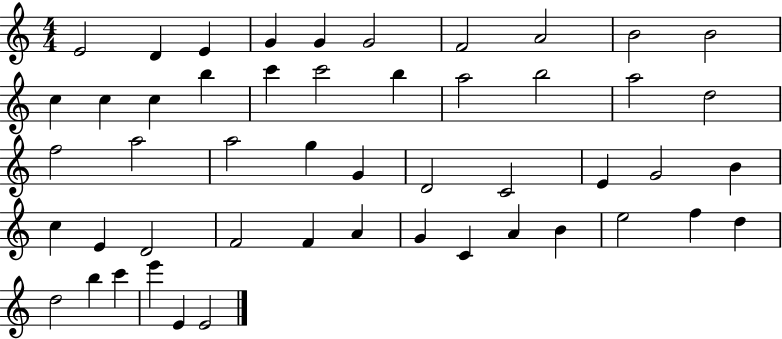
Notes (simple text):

E4/h D4/q E4/q G4/q G4/q G4/h F4/h A4/h B4/h B4/h C5/q C5/q C5/q B5/q C6/q C6/h B5/q A5/h B5/h A5/h D5/h F5/h A5/h A5/h G5/q G4/q D4/h C4/h E4/q G4/h B4/q C5/q E4/q D4/h F4/h F4/q A4/q G4/q C4/q A4/q B4/q E5/h F5/q D5/q D5/h B5/q C6/q E6/q E4/q E4/h